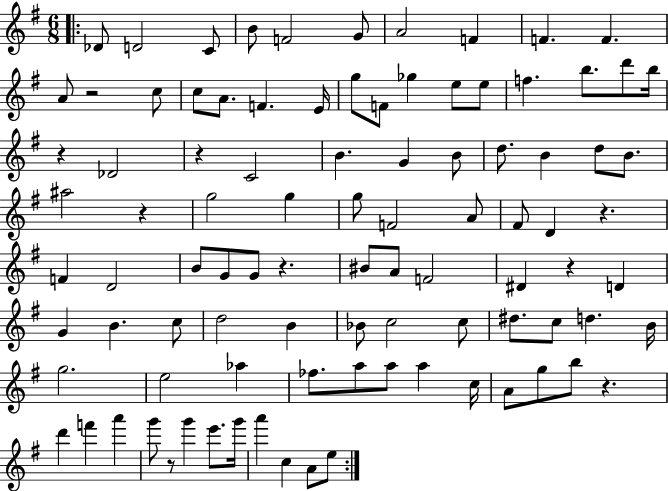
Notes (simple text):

Db4/e D4/h C4/e B4/e F4/h G4/e A4/h F4/q F4/q. F4/q. A4/e R/h C5/e C5/e A4/e. F4/q. E4/s G5/e F4/e Gb5/q E5/e E5/e F5/q. B5/e. D6/e B5/s R/q Db4/h R/q C4/h B4/q. G4/q B4/e D5/e. B4/q D5/e B4/e. A#5/h R/q G5/h G5/q G5/e F4/h A4/e F#4/e D4/q R/q. F4/q D4/h B4/e G4/e G4/e R/q. B#4/e A4/e F4/h D#4/q R/q D4/q G4/q B4/q. C5/e D5/h B4/q Bb4/e C5/h C5/e D#5/e. C5/e D5/q. B4/s G5/h. E5/h Ab5/q Fb5/e. A5/e A5/e A5/q C5/s A4/e G5/e B5/e R/q. D6/q F6/q A6/q G6/e R/e G6/q E6/e. G6/s A6/q C5/q A4/e E5/e